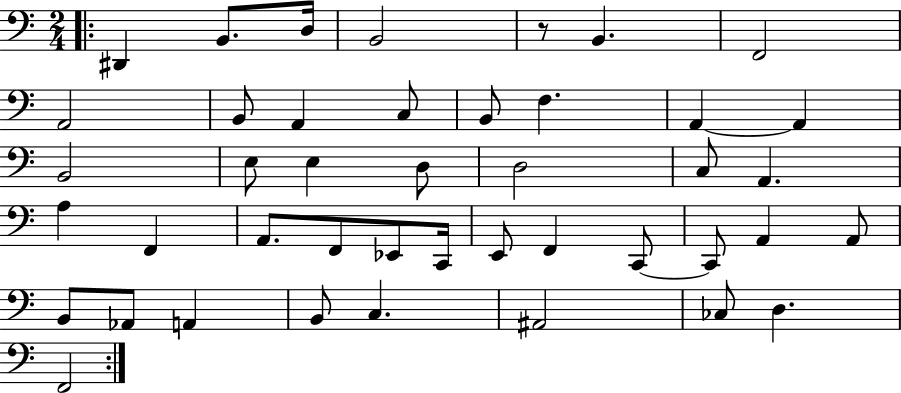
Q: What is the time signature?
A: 2/4